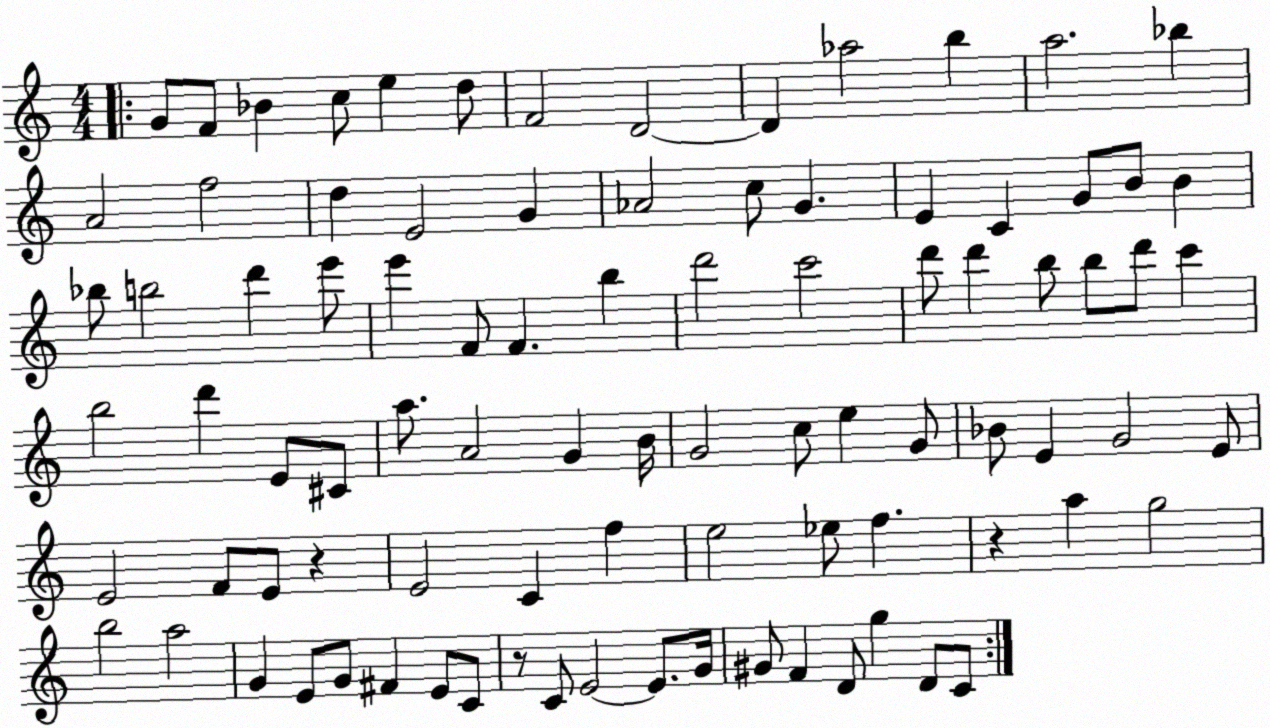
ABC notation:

X:1
T:
M:4/4
L:1/8
K:C
|: G F _B2 c e2 d | F4 D4- | D2 _a4 b2 | a6 _b2 |
A4 f4 | d2 E4 G2 | _A4 c G3 | E2 C2 G B B2 |
_b =b4 d'2 e' | e'2 F F3 b2 | d'4 c'4 | d' d'2 b b d' c'2 |
b4 d'2 E ^C | a3/2 A4 G2 B/2 | G4 c e2 G | _B E2 G4 E |
E4 F E z2 | E4 C2 f2 | e4 _e f3 | z2 a2 g4 |
b4 a4 | G2 E G ^F2 E C | z C E4- E3/2 G/2 | ^G F2 D =g2 D C :|